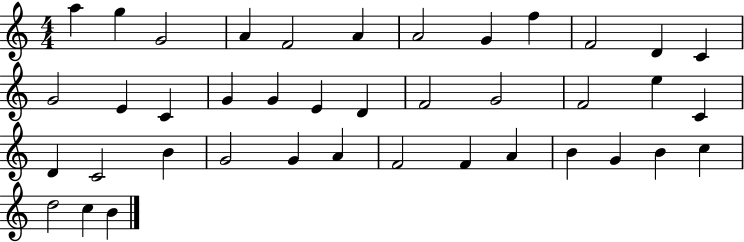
A5/q G5/q G4/h A4/q F4/h A4/q A4/h G4/q F5/q F4/h D4/q C4/q G4/h E4/q C4/q G4/q G4/q E4/q D4/q F4/h G4/h F4/h E5/q C4/q D4/q C4/h B4/q G4/h G4/q A4/q F4/h F4/q A4/q B4/q G4/q B4/q C5/q D5/h C5/q B4/q